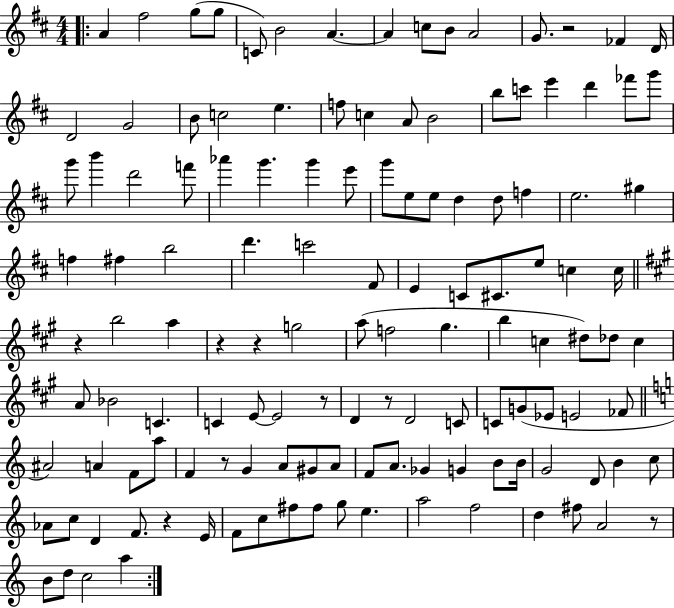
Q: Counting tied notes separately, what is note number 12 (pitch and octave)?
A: G4